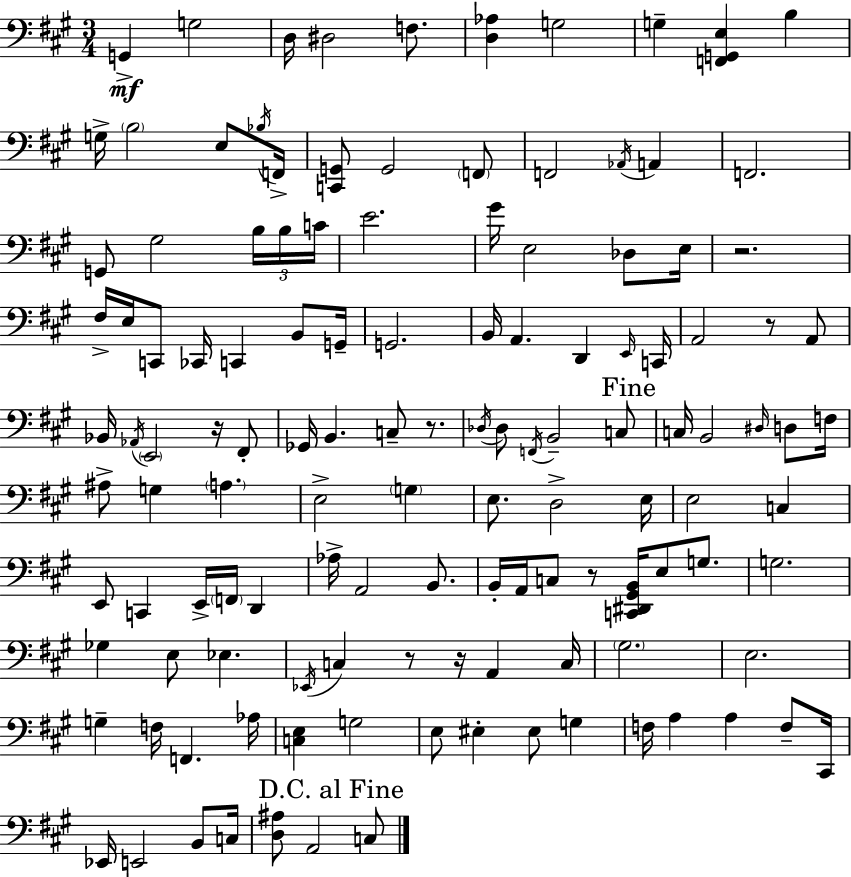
G2/q G3/h D3/s D#3/h F3/e. [D3,Ab3]/q G3/h G3/q [F2,G2,E3]/q B3/q G3/s B3/h E3/e {Bb3/s} F2/s [C2,G2]/e G2/h F2/e F2/h {Ab2/s} A2/q F2/h. G2/e G#3/h 3(B3/s B3/s C4/s) E4/h. G#4/s E3/h Db3/e E3/s R/h. F#3/s E3/s C2/e Cb2/s C2/q B2/e G2/s G2/h. B2/s A2/q. D2/q {E2/s} C2/s A2/h R/e A2/e Bb2/s {Ab2/s} E2/h R/s F#2/e Gb2/s B2/q. C3/e R/e. {Db3/s} Db3/e {F2/s} B2/h C3/e C3/s B2/h {D#3/s} D3/e F3/s A#3/e G3/q A3/q. E3/h G3/q E3/e. D3/h E3/s E3/h C3/q E2/e C2/q E2/s F2/s D2/q Ab3/s A2/h B2/e. B2/s A2/s C3/e R/e [C2,D#2,G#2,B2]/s E3/e G3/e. G3/h. Gb3/q E3/e Eb3/q. {Eb2/s} C3/q R/e R/s A2/q C3/s G#3/h. E3/h. G3/q F3/s F2/q. Ab3/s [C3,E3]/q G3/h E3/e E#3/q E#3/e G3/q F3/s A3/q A3/q F3/e C#2/s Eb2/s E2/h B2/e C3/s [D3,A#3]/e A2/h C3/e